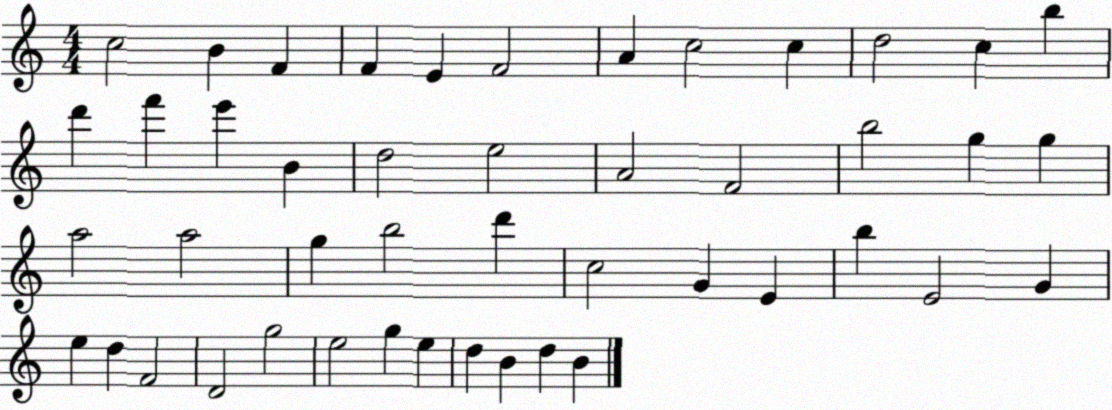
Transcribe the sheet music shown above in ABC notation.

X:1
T:
M:4/4
L:1/8
K:C
c4 B2 F2 | F2 E2 F4 | A2 c4 c2 | d4 c2 b2 |
d'2 f'2 e'2 B2 | d4 e4 | A4 F4 | b4 g2 g2 |
a4 a4 | g2 b4 d'2 | c4 G2 E2 | b2 E4 G2 |
e2 d2 F4 | D4 g4 | e4 g2 e2 | d2 B2 d2 B2 |]